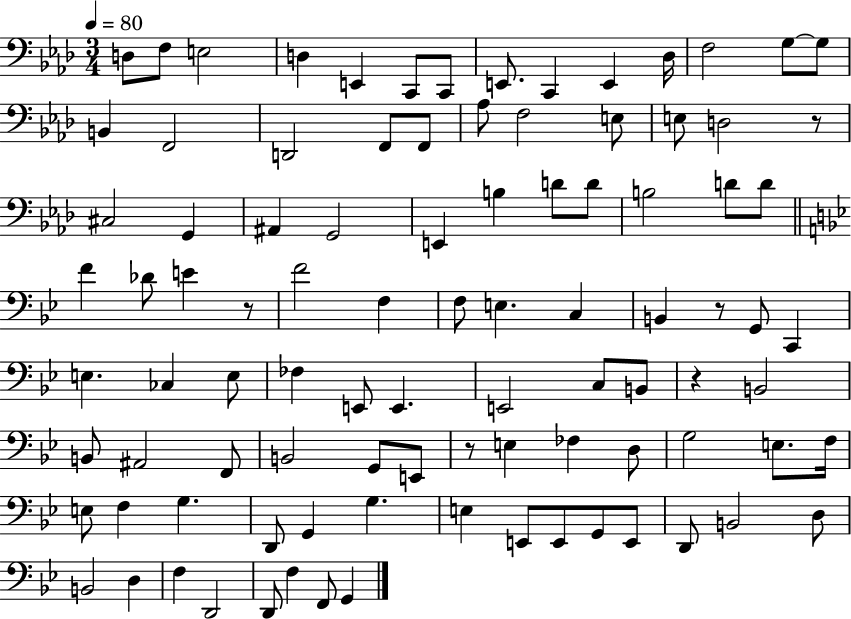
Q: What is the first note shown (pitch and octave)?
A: D3